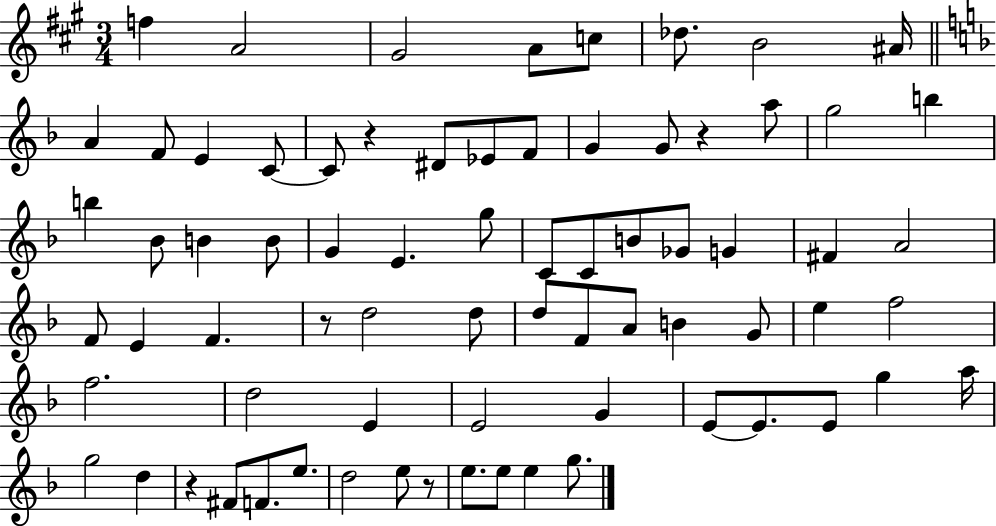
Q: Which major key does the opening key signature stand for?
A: A major